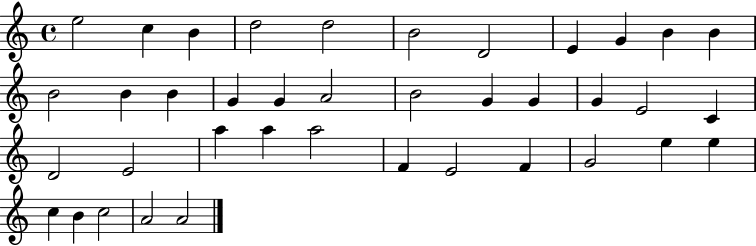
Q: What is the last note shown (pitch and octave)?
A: A4